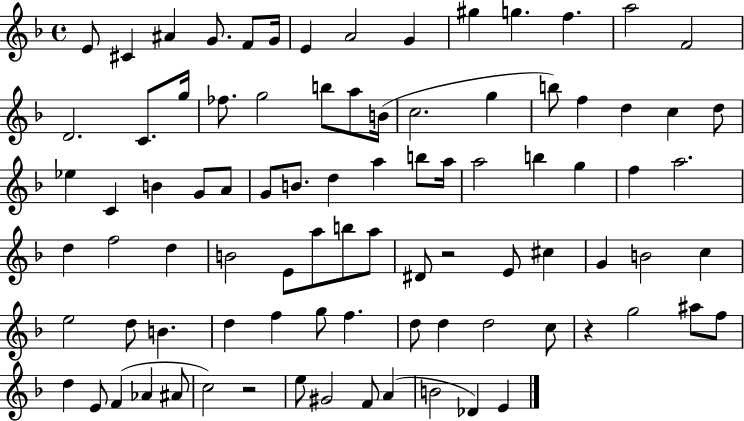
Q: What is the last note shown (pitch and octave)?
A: E4